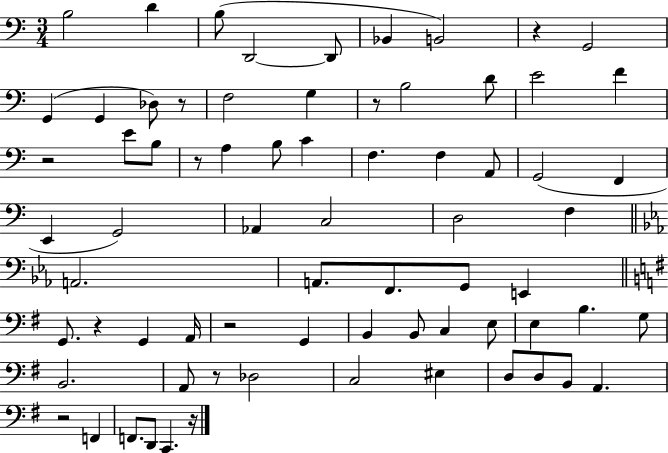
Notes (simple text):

B3/h D4/q B3/e D2/h D2/e Bb2/q B2/h R/q G2/h G2/q G2/q Db3/e R/e F3/h G3/q R/e B3/h D4/e E4/h F4/q R/h E4/e B3/e R/e A3/q B3/e C4/q F3/q. F3/q A2/e G2/h F2/q E2/q G2/h Ab2/q C3/h D3/h F3/q A2/h. A2/e. F2/e. G2/e E2/q G2/e. R/q G2/q A2/s R/h G2/q B2/q B2/e C3/q E3/e E3/q B3/q. G3/e B2/h. A2/e R/e Db3/h C3/h E#3/q D3/e D3/e B2/e A2/q. R/h F2/q F2/e. D2/e C2/q. R/s